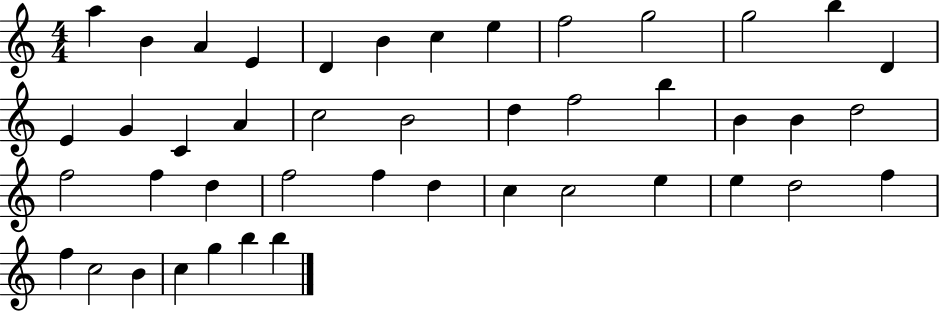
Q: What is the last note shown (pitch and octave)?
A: B5